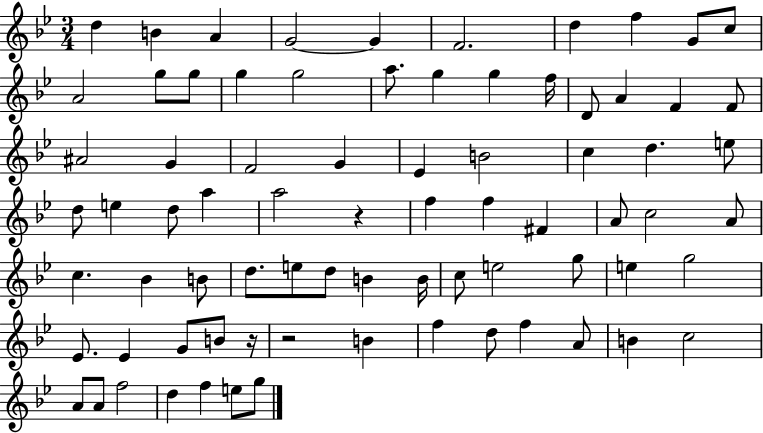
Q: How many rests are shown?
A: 3